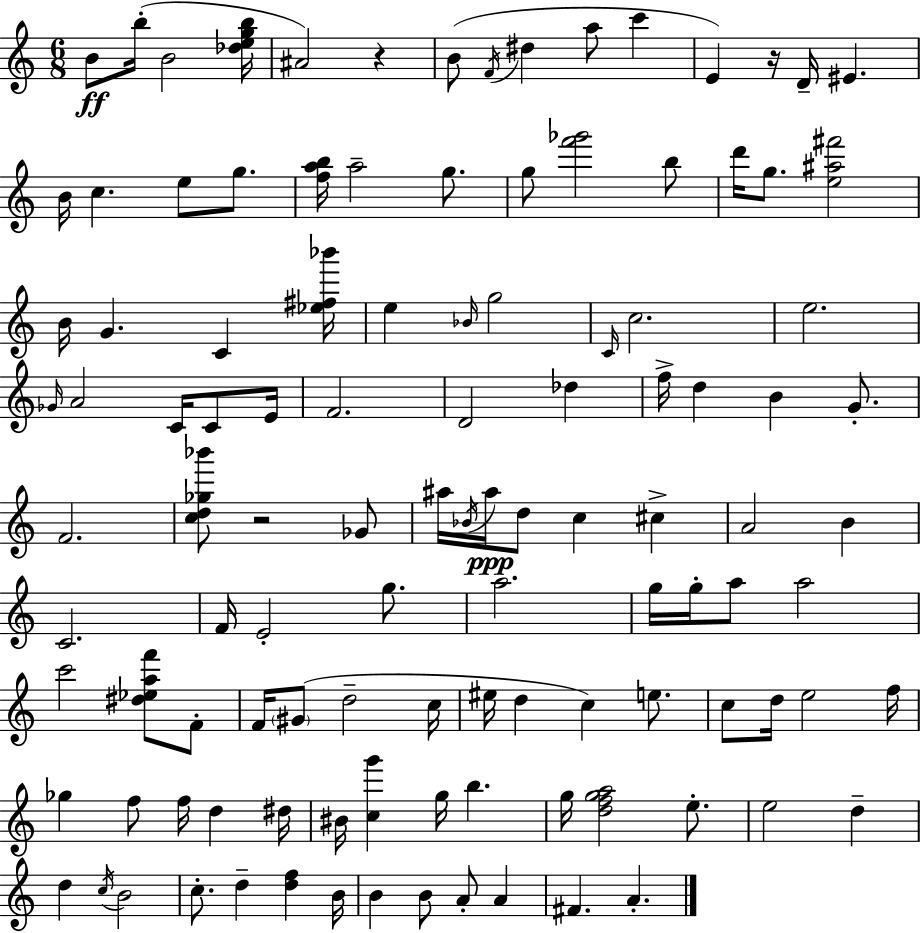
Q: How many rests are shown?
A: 3